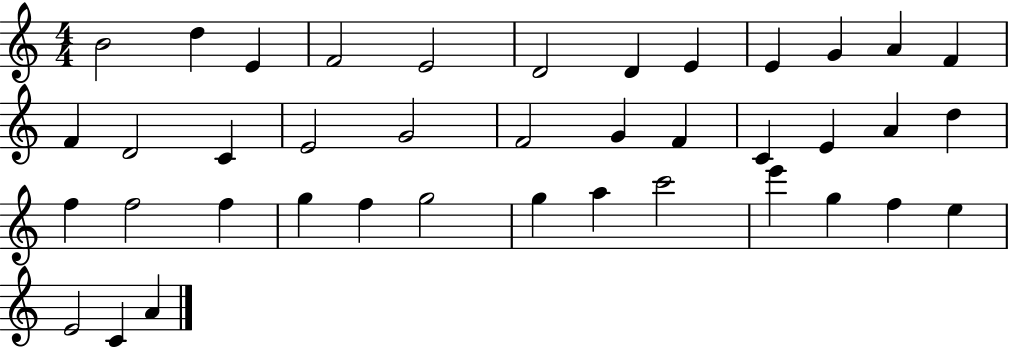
X:1
T:
M:4/4
L:1/8
K:C
B4 d2 E2 | F4 E4 | D4 D2 E2 | E2 G2 A2 F2 |
F2 D4 C2 | E4 G4 | F4 G2 F2 | C2 E2 A2 d2 |
f2 f4 f2 | g2 f2 g4 | g2 a2 c'4 | e'2 g2 f2 e2 |
E4 C2 A2 |]